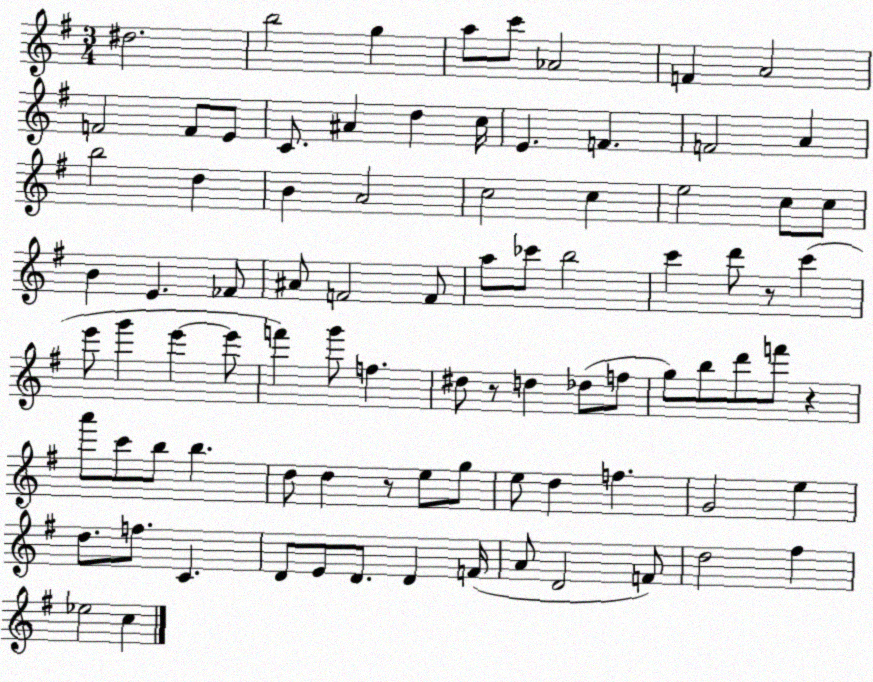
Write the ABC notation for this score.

X:1
T:
M:3/4
L:1/8
K:G
^d6 | b4 g2 | a c' _A4 | =F2 A4 |
=F4 =F E | C3/2 ^A2 d2 c/2 | E3 =F3 | =F4 A2 |
b4 d2 | B2 A4 | c4 c2 | e4 c c |
B2 E3 _F | ^A =F4 =F | a _c' b4 | c'2 d' z (c'2 |
e' g'2 e'2- e' | =f'2) g' =f3 | ^d z =d2 (_d =f | g) b d' =f' z2 |
a' c' b b3 | d d2 z e g | e d2 =f3 | G4 e2 |
d3/2 =f3/2 C3 | D E D3/2 D2 (=F/2 | A D4 =F) | d4 f2 |
_e4 c2 |]